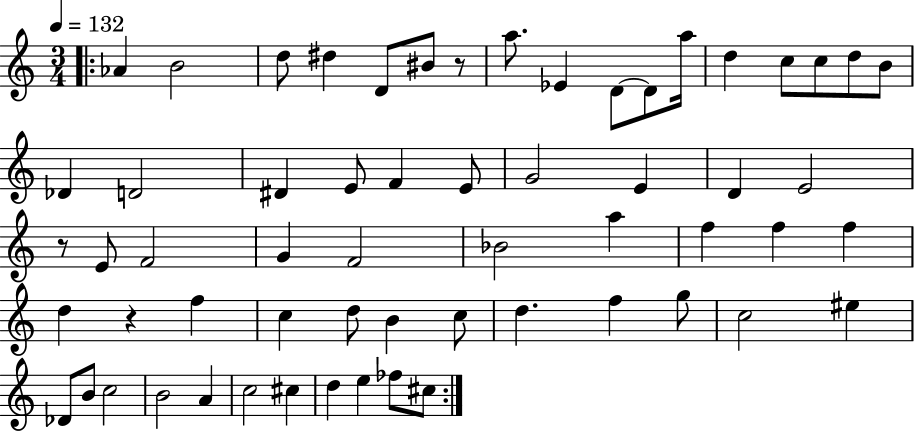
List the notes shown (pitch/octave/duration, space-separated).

Ab4/q B4/h D5/e D#5/q D4/e B#4/e R/e A5/e. Eb4/q D4/e D4/e A5/s D5/q C5/e C5/e D5/e B4/e Db4/q D4/h D#4/q E4/e F4/q E4/e G4/h E4/q D4/q E4/h R/e E4/e F4/h G4/q F4/h Bb4/h A5/q F5/q F5/q F5/q D5/q R/q F5/q C5/q D5/e B4/q C5/e D5/q. F5/q G5/e C5/h E#5/q Db4/e B4/e C5/h B4/h A4/q C5/h C#5/q D5/q E5/q Fb5/e C#5/e